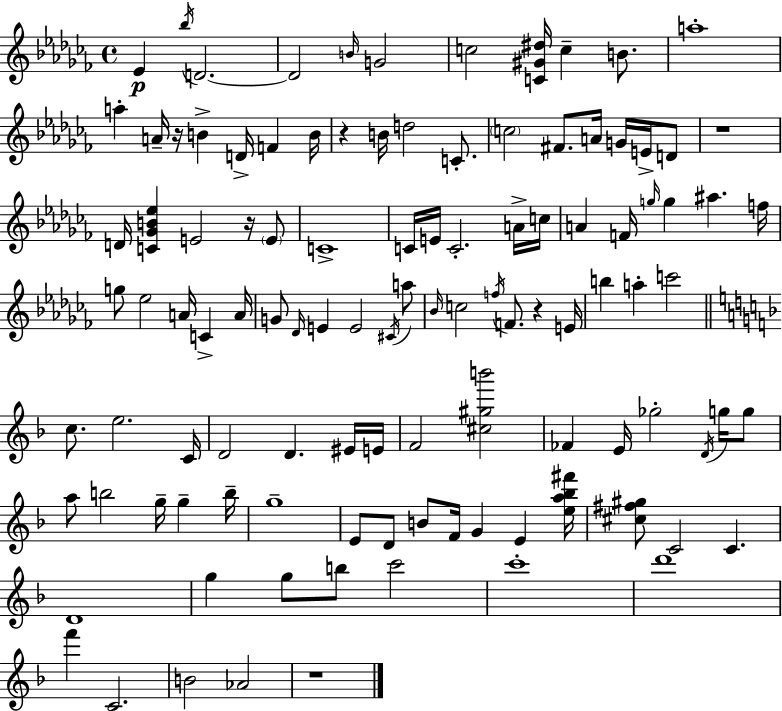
X:1
T:
M:C
L:1/8
K:Abm
!p!E2 {/b/2} =D6- | =D4 {=B/2} =G4 | =c4 [=C^G^d]/2 !tenuto!=c2 =B3/2 | .=a8 |
.=a2 !tenuto!=A/2 z/2 !accent!=B2 !accent!=D/2 =F2 =B/2 | z2 =B/2 =d4 .=C3/2 | =c4 ^F3/2 =A/2 =G/2 !accent!=E/2 =D | z8 |
=D/2 [=CG=Be]2 =E4 z/2 =E | !accent!=C8 | =C/2 =E/2 .=C6 !accent!=A/2 =c/2 | =A2 =F/2 {=g/2} =g2 ^a3 =f/2 |
=g e4 =A/2 !accent!=C2 =A/2 | =G {D/2} =E2 =E4 {/^C/2} =a | {B/2} =c4 {/=f/2} =F3/2 z2 =E/2 | =b2 .=a2 =c'4 ||
K:Dm
c3/2 e6 C/2 | D4 D3 ^E/2 =E/2 | F4 [^c^g=b']4 | _F2 E/2 ._g4 {/D/2} =g/2 =g |
a =b4 !tenuto!g/2 !tenuto!g2 !tenuto!=b/2 | !tenuto!g8 | E D =B F/2 G2 E2 [ea_b^f']/2 | [^c^f^g] =C4 =C3 |
D8 | g2 g =b c'4 | .c'8 | d'8 |
f'2 C6 | =B4 _A4 | z8 |]